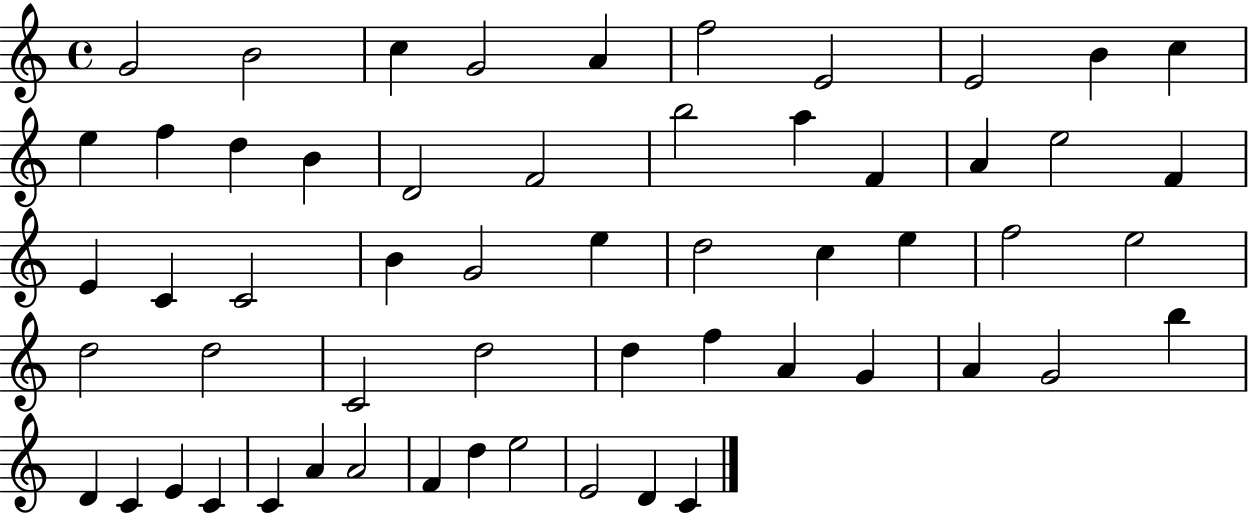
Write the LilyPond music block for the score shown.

{
  \clef treble
  \time 4/4
  \defaultTimeSignature
  \key c \major
  g'2 b'2 | c''4 g'2 a'4 | f''2 e'2 | e'2 b'4 c''4 | \break e''4 f''4 d''4 b'4 | d'2 f'2 | b''2 a''4 f'4 | a'4 e''2 f'4 | \break e'4 c'4 c'2 | b'4 g'2 e''4 | d''2 c''4 e''4 | f''2 e''2 | \break d''2 d''2 | c'2 d''2 | d''4 f''4 a'4 g'4 | a'4 g'2 b''4 | \break d'4 c'4 e'4 c'4 | c'4 a'4 a'2 | f'4 d''4 e''2 | e'2 d'4 c'4 | \break \bar "|."
}